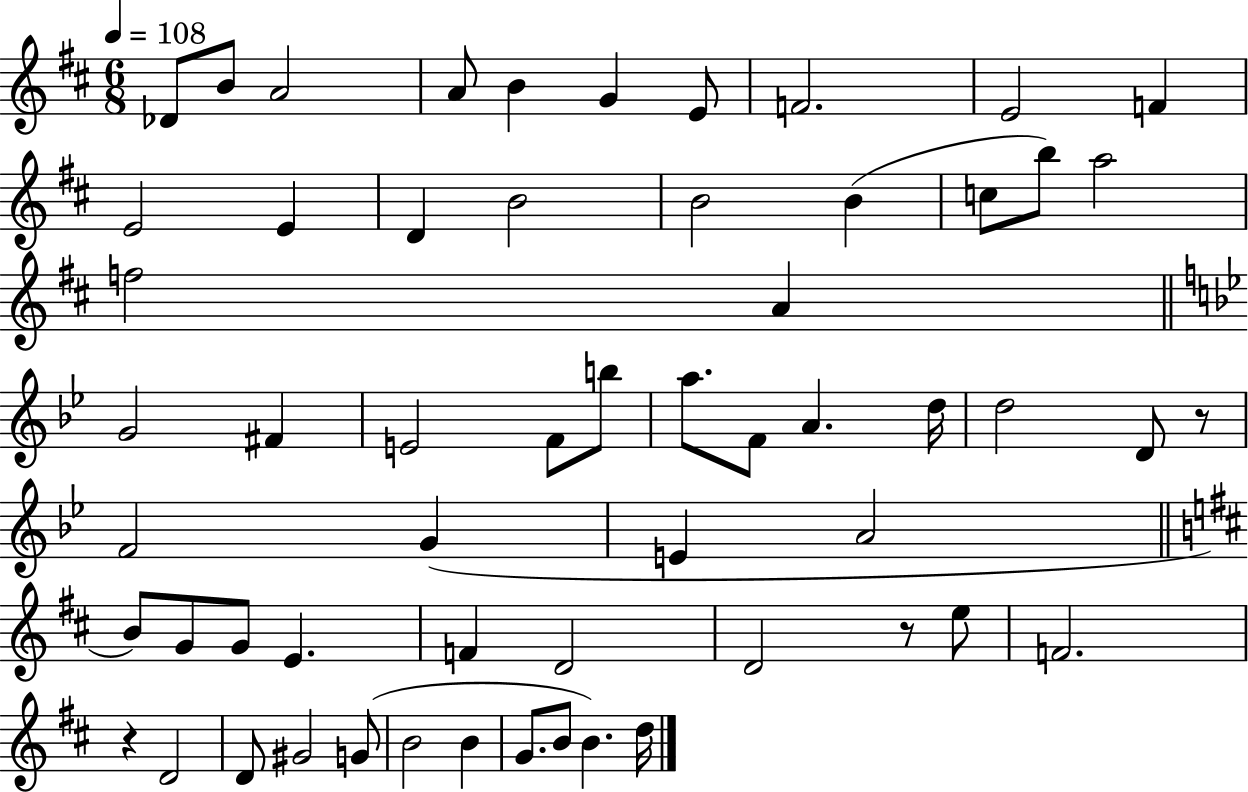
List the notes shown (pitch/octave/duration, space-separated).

Db4/e B4/e A4/h A4/e B4/q G4/q E4/e F4/h. E4/h F4/q E4/h E4/q D4/q B4/h B4/h B4/q C5/e B5/e A5/h F5/h A4/q G4/h F#4/q E4/h F4/e B5/e A5/e. F4/e A4/q. D5/s D5/h D4/e R/e F4/h G4/q E4/q A4/h B4/e G4/e G4/e E4/q. F4/q D4/h D4/h R/e E5/e F4/h. R/q D4/h D4/e G#4/h G4/e B4/h B4/q G4/e. B4/e B4/q. D5/s